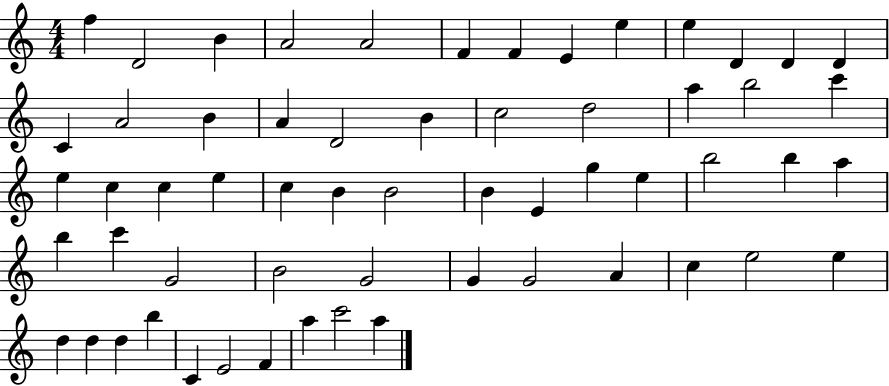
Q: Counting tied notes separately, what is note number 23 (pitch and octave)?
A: B5